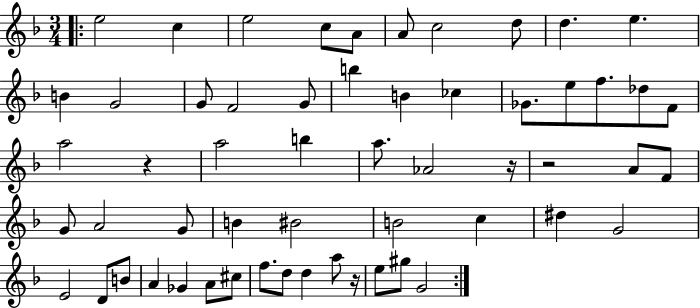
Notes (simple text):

E5/h C5/q E5/h C5/e A4/e A4/e C5/h D5/e D5/q. E5/q. B4/q G4/h G4/e F4/h G4/e B5/q B4/q Cb5/q Gb4/e. E5/e F5/e. Db5/e F4/e A5/h R/q A5/h B5/q A5/e. Ab4/h R/s R/h A4/e F4/e G4/e A4/h G4/e B4/q B#4/h B4/h C5/q D#5/q G4/h E4/h D4/e B4/e A4/q Gb4/q A4/e C#5/e F5/e. D5/e D5/q A5/e R/s E5/e G#5/e G4/h